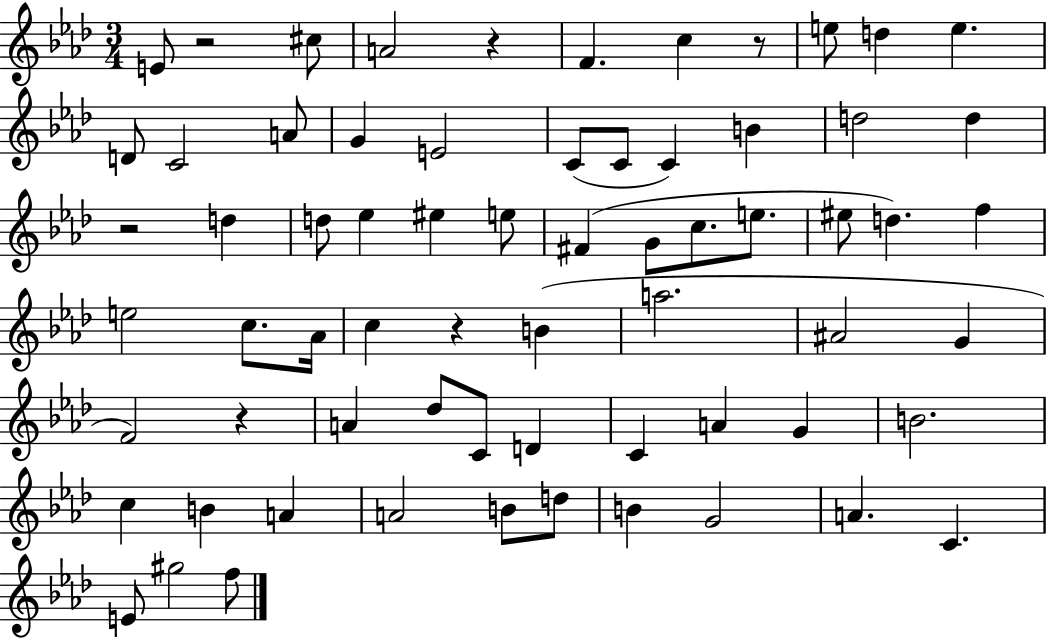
E4/e R/h C#5/e A4/h R/q F4/q. C5/q R/e E5/e D5/q E5/q. D4/e C4/h A4/e G4/q E4/h C4/e C4/e C4/q B4/q D5/h D5/q R/h D5/q D5/e Eb5/q E#5/q E5/e F#4/q G4/e C5/e. E5/e. E#5/e D5/q. F5/q E5/h C5/e. Ab4/s C5/q R/q B4/q A5/h. A#4/h G4/q F4/h R/q A4/q Db5/e C4/e D4/q C4/q A4/q G4/q B4/h. C5/q B4/q A4/q A4/h B4/e D5/e B4/q G4/h A4/q. C4/q. E4/e G#5/h F5/e